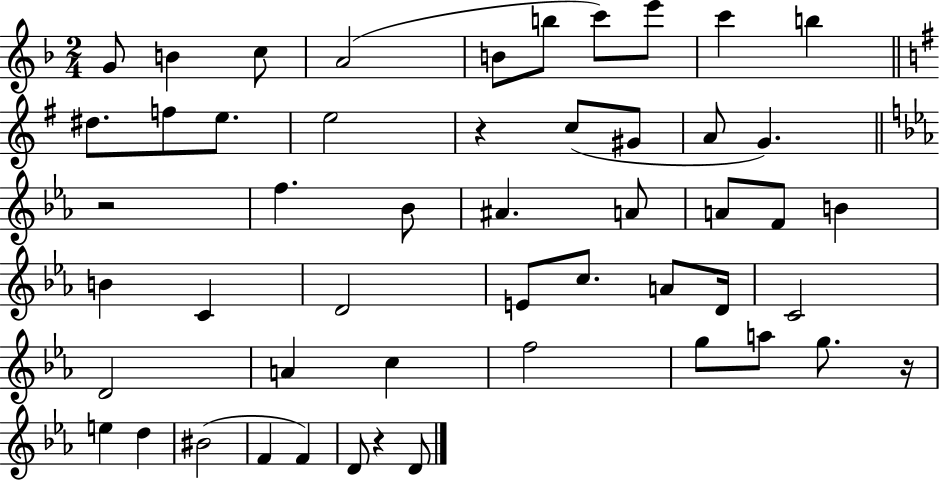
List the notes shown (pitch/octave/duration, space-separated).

G4/e B4/q C5/e A4/h B4/e B5/e C6/e E6/e C6/q B5/q D#5/e. F5/e E5/e. E5/h R/q C5/e G#4/e A4/e G4/q. R/h F5/q. Bb4/e A#4/q. A4/e A4/e F4/e B4/q B4/q C4/q D4/h E4/e C5/e. A4/e D4/s C4/h D4/h A4/q C5/q F5/h G5/e A5/e G5/e. R/s E5/q D5/q B#4/h F4/q F4/q D4/e R/q D4/e